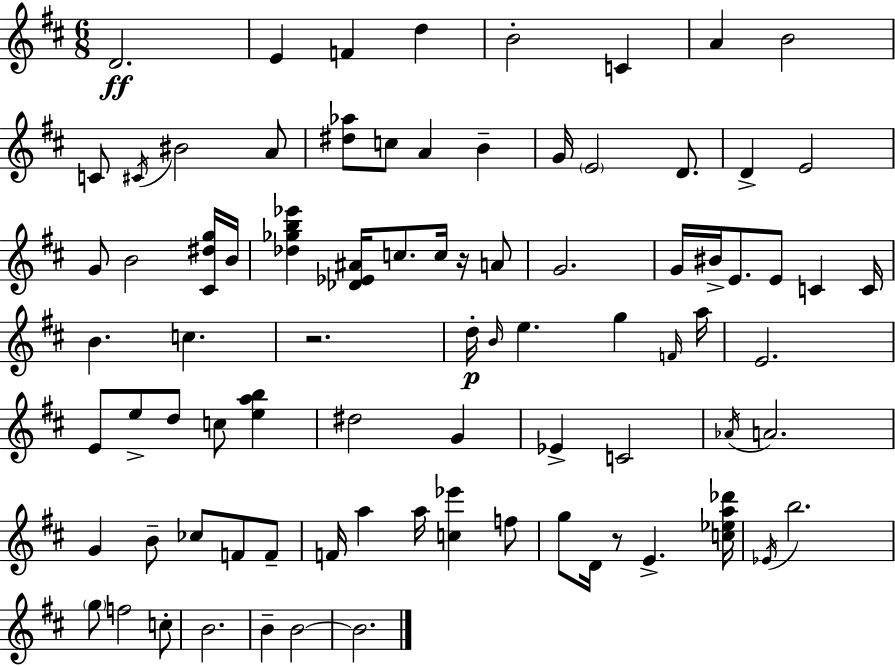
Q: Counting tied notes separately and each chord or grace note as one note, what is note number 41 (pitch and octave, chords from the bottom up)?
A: B4